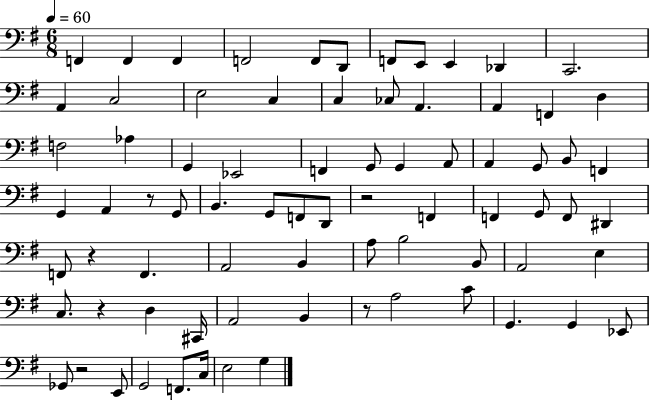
X:1
T:
M:6/8
L:1/8
Q:1/4=60
K:G clef=bass
=F,,2 =F,,2 =F,,2 | =F,,4 =F,, D,, | =F,, E,, E,,2 _D,,2 | C,,6 |
A,,2 C,4 | E,4 C,2 | C,2 _C, A,,3 | A,,2 =F,,2 D,2 |
=F,4 _A,2 | G,,2 _E,,4 | =F,,2 G,, G,,2 A,, | A,,2 G,, B,, =F,,2 |
G,,2 A,,2 z G,, | B,,3 G,, =F,, D,, | z4 =F,,2 | =F,,2 G,, =F,, ^D,,2 |
=F,, z2 =F,,3 | A,,4 B,,2 | A, B,4 B,, | A,,4 E,2 |
C,3/2 z2 D,2 ^C,,/2 | A,,4 B,,2 | z A,4 C | G,,3 G,,2 _E,, |
_G,, z4 E,, | G,,4 =F,,3/2 C,/2 | E,4 G,2 |]